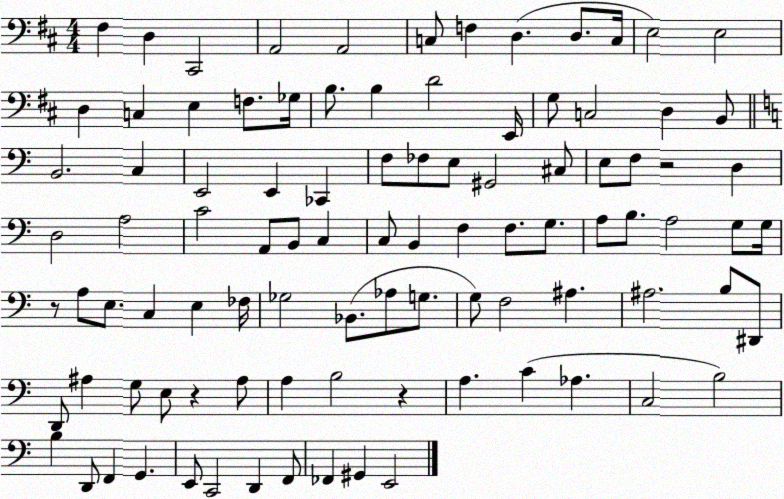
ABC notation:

X:1
T:
M:4/4
L:1/8
K:D clef=bass
F,2 D,2 C,,4 | A,,4 A,,4 | =C, =F,2 (D,3 D,3/2 =C,/2 | E,4) E,4 |
D,2 =C,2 E,2 =F,3/2 _G,/2 | B,3/2 B,2 D4 E,,/2 | G, =C,4 D,2 B,, ||
K:C clef=bass
B,,6 C,2 | E,,4 E,,2 _C,,2 | F, _F, E, ^G,,4 ^C, | E, F, z4 D,2 |
D,4 A,4 | C4 A,, B,, C,2 | C, B,,2 F,2 F,3/2 G,3/2 | A, B,3/2 A,4 G, G,/2 |
z A, E,3/2 C,2 E,2 _F,/2 | _G,4 (_B,,3/2 _A, =G,3/2 | G,) F,4 ^A,3 | ^A,6 B, ^D,, |
D,, ^A,2 G, E, z2 ^A, | A,2 B,4 z2 | A,3 (C2 _A,3 | C,4 B,4) |
B,2 D,, F,,2 G,,3 | E,, C,,4 D,,2 F,, | _F,,2 ^G,,2 E,,4 |]